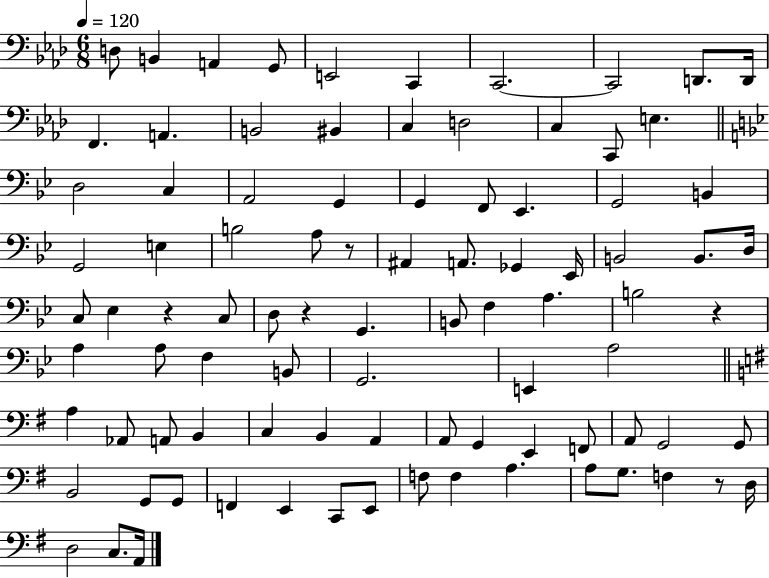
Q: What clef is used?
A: bass